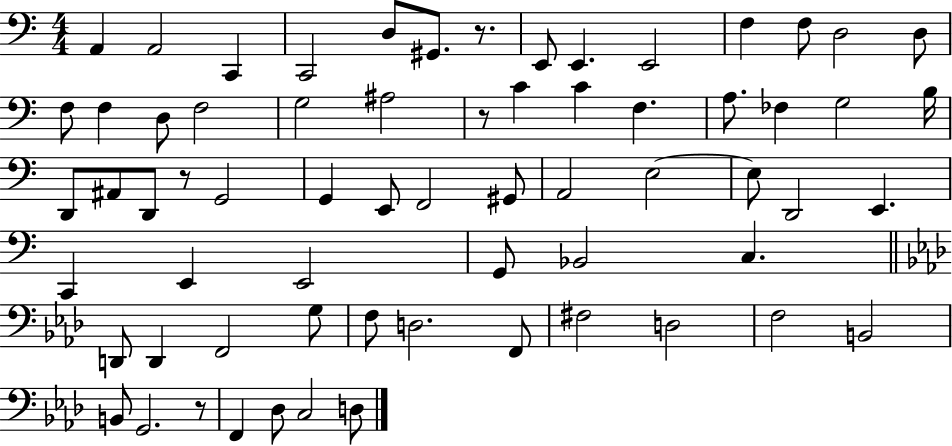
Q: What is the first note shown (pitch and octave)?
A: A2